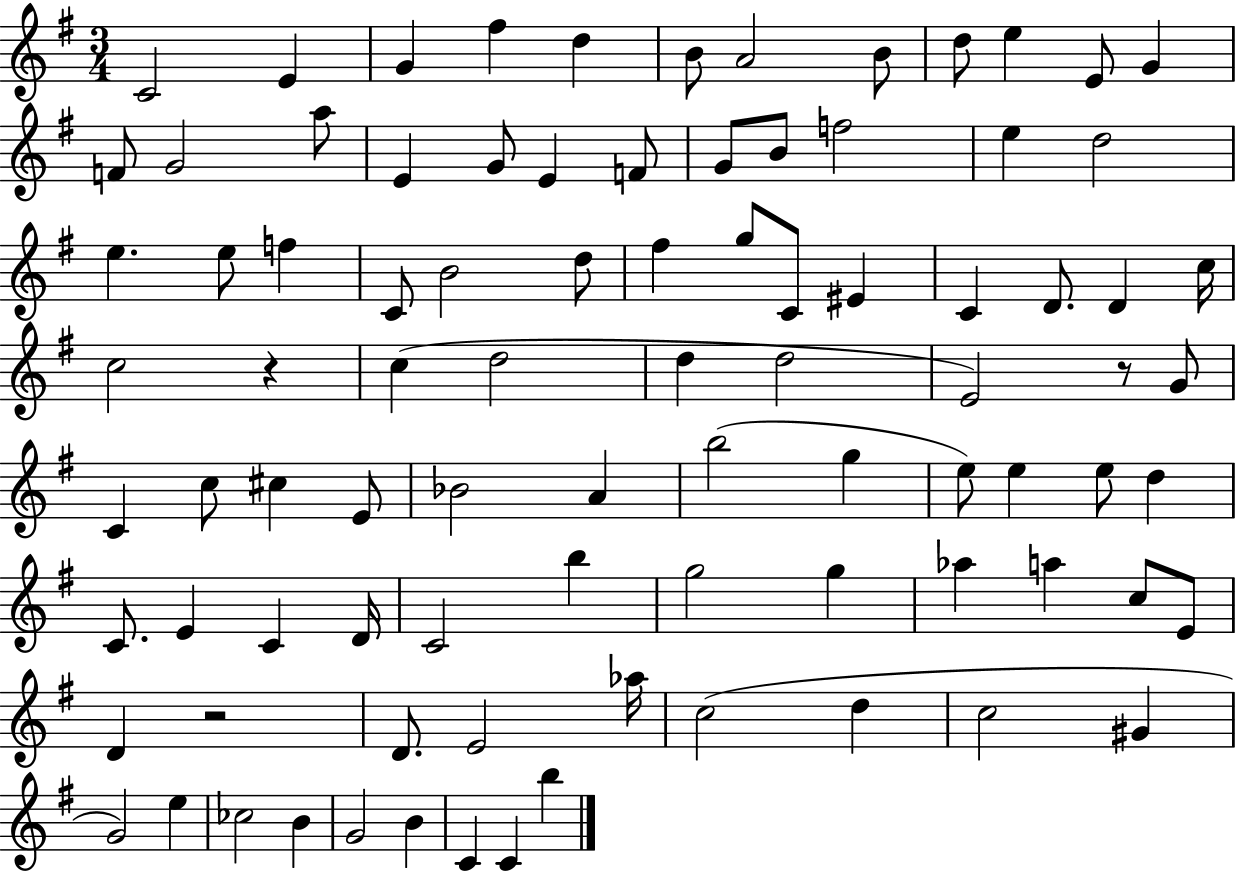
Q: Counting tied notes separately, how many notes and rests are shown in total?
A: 89